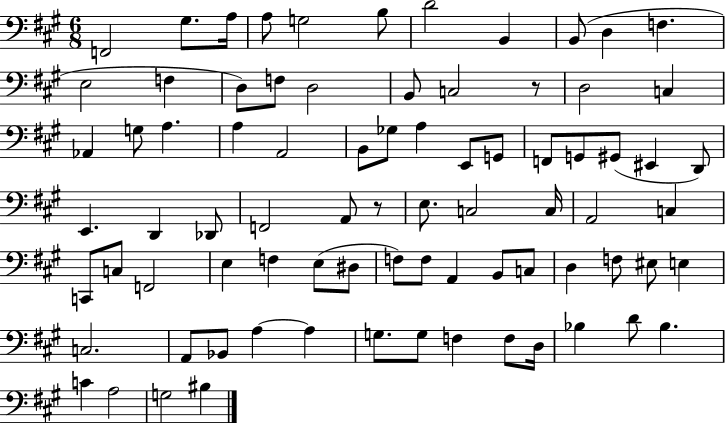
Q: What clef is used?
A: bass